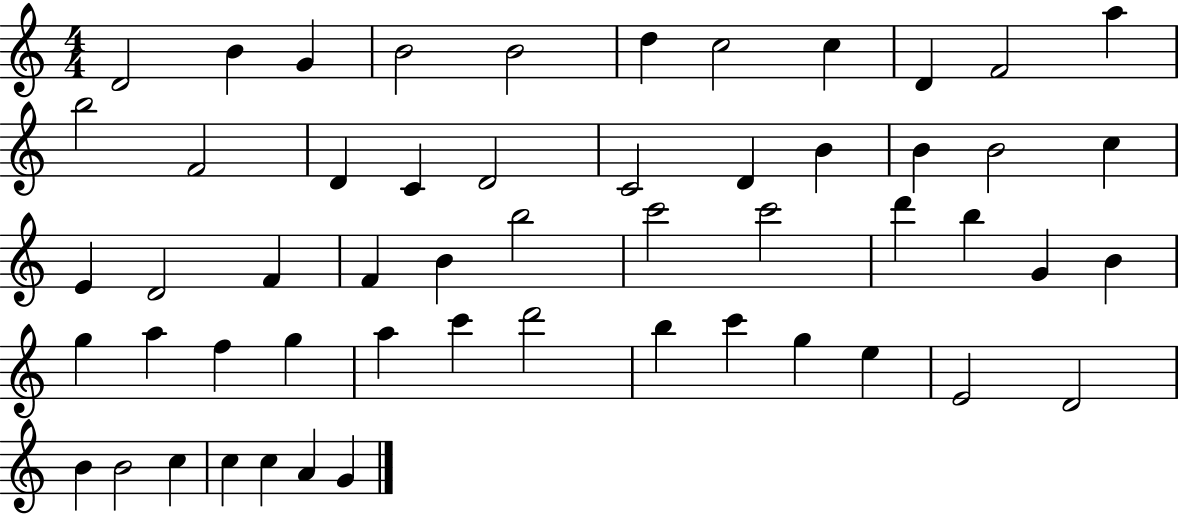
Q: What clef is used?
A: treble